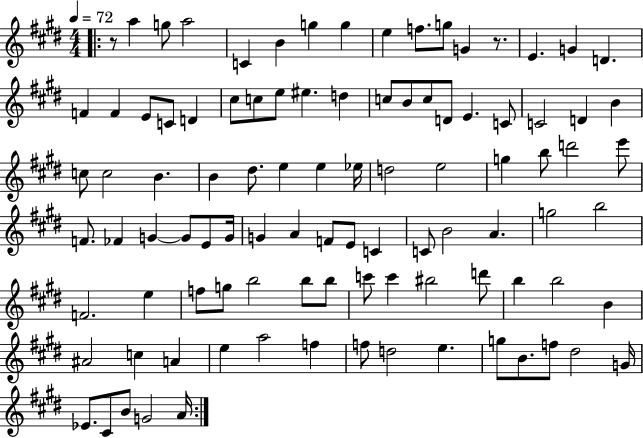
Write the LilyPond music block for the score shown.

{
  \clef treble
  \numericTimeSignature
  \time 4/4
  \key e \major
  \tempo 4 = 72
  \repeat volta 2 { \bar ".|:" r8 a''4 g''8 a''2 | c'4 b'4 g''4 g''4 | e''4 f''8. g''8 g'4 r8. | e'4. g'4 d'4. | \break f'4 f'4 e'8 c'8 d'4 | cis''8 c''8 e''8 eis''4. d''4 | c''8 b'8 c''8 d'8 e'4. c'8 | c'2 d'4 b'4 | \break c''8 c''2 b'4. | b'4 dis''8. e''4 e''4 ees''16 | d''2 e''2 | g''4 b''8 d'''2 e'''8 | \break f'8. fes'4 g'4~ g'8 e'8 g'16 | g'4 a'4 f'8 e'8 c'4 | c'8 b'2 a'4. | g''2 b''2 | \break f'2. e''4 | f''8 g''8 b''2 b''8 b''8 | c'''8 c'''4 bis''2 d'''8 | b''4 b''2 b'4 | \break ais'2 c''4 a'4 | e''4 a''2 f''4 | f''8 d''2 e''4. | g''8 b'8. f''8 dis''2 g'16 | \break ees'8. cis'8 b'8 g'2 a'16 | }
}